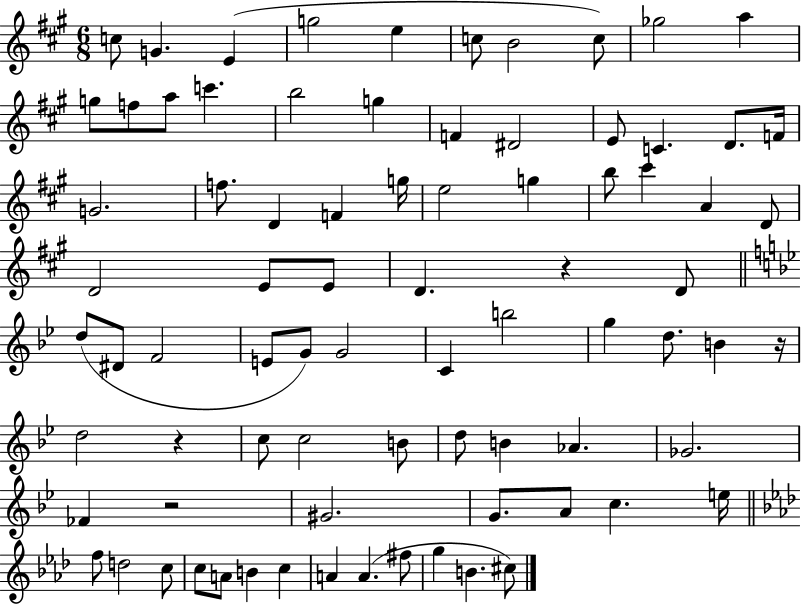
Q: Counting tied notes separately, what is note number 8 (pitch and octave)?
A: C5